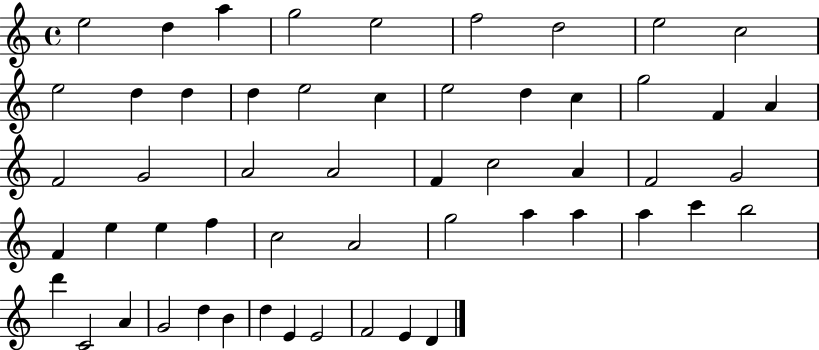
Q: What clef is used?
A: treble